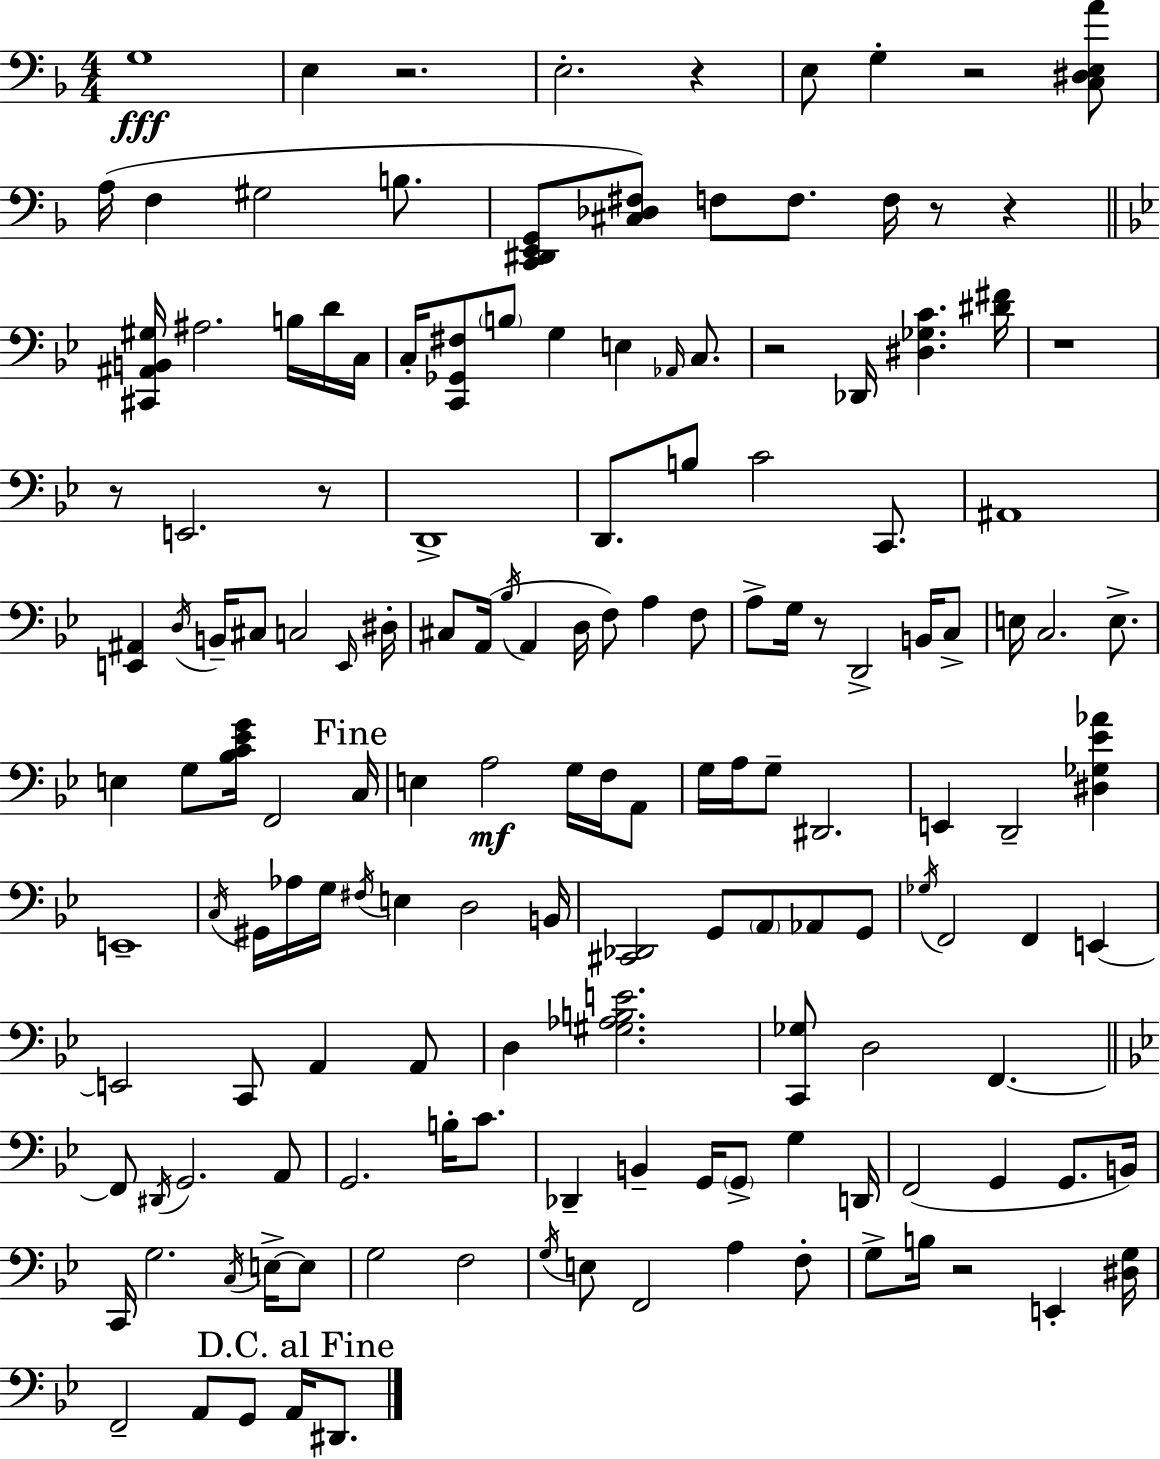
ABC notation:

X:1
T:
M:4/4
L:1/8
K:Dm clef=bass
!fff!G,8 | E,2 z6 | .E,6 z2 | E, .G,2 z4 [C,^D,E,A] |
(A,/2 F,2 ^G,4 =B,3/2 | [C,,^D,,E,,G,,] [^C,_D,^F,]) =F, =F,3/2 =F,/2 z z2 ||
K:Bb clef=bass
[^C,,^A,,=B,,^G,]/2 ^A,6 =B,/2 D/2 =C,/2 | .C,/2 [C,,_G,,^F,] =B, =G,2 =E,2 {_A,,/2} C,3/2 | z4 _D,,/2 [^D,_G,C]3 [^D^F]/2 | z8 |
z =E,,6 z | !accent!D,,8 | D,,3/2 =B, C4 C,,3/2 | ^A,,8 |
[=E,,^A,,]2 {/D,/2} !tenuto!=B,,/2 ^C, =C,4 {=E,,/2} .^D,/2 | ^C, (A,,/2 {/B,/2} A,,2 D,/2 F,) A,2 F, | !accent!A, G,/2 z !accent!D,,4 =B,,/2 !accent!C, | =E,/2 C,6 !accent!=E,3/2 |
=E,2 G, [B,C_EG]/2 F,,4 C,/2 "^Fine"| =E,2 !mf!A,4 G,/2 F,/2 A,, | G,/2 A,/2 !tenuto!G, ^D,,6 | =E,,2 !tenuto!D,,4 [^D,_G,_E_A]2 |
!tenuto!=E,,8 | {/C,/2} ^G,,/2 _A,/2 =G,/2 {/^F,/2} =E,2 D,4 =B,,/2 | [^C,,_D,,]4 G,, A,, _A,, G,, | {/_G,/2} F,,4 F,,2 =E,,2- |
=E,,4 C,, A,,2 A,, | D,2 [^G,_A,=B,=E]6 | [C,,_G,] D,4 F,,3- ||
K:Bb clef=bass
F,, {/^D,,/2} G,,6 A,, | G,,6 .=B,/2 C3/2 | !tenuto!_D,,2 !tenuto!=B,,2 G,,/2 !accent!G,, G,2 =D,,/2 | (F,,4 G,,2 G,,3/2 =B,,/2) |
C,,/2 G,6 {/C,/2} !accent!=E,/2- =E, | G,4 F,4 | {/G,/2} =E, F,,4 A,2 .F, | !accent!G, =B,/2 z4 .=E,,2 [^D,G,]/2 |
!tenuto!F,,4 A,, G,, A,,/2 ^D,,3/2 "^D.C. al Fine"|]